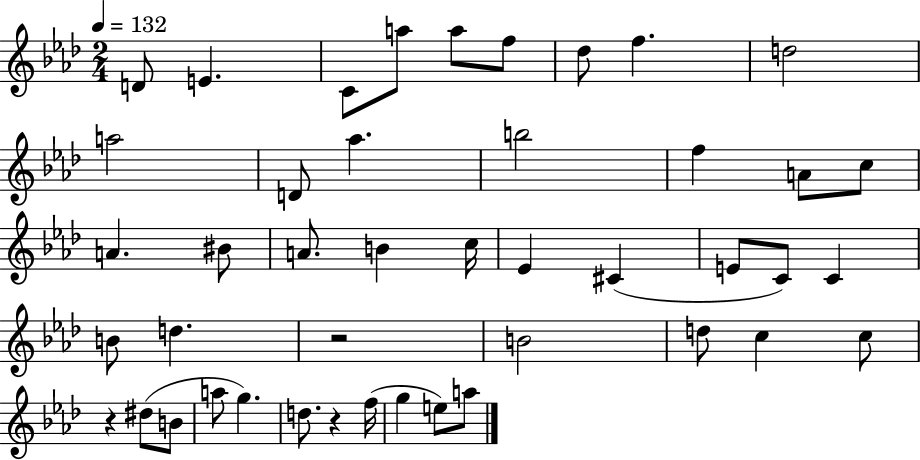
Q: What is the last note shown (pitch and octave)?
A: A5